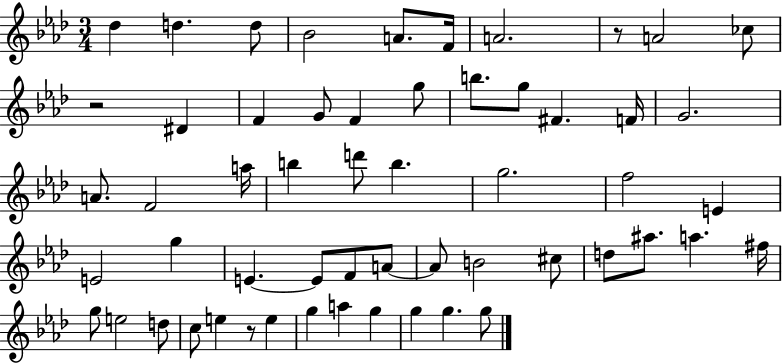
{
  \clef treble
  \numericTimeSignature
  \time 3/4
  \key aes \major
  des''4 d''4. d''8 | bes'2 a'8. f'16 | a'2. | r8 a'2 ces''8 | \break r2 dis'4 | f'4 g'8 f'4 g''8 | b''8. g''8 fis'4. f'16 | g'2. | \break a'8. f'2 a''16 | b''4 d'''8 b''4. | g''2. | f''2 e'4 | \break e'2 g''4 | e'4.~ e'8 f'8 a'8~ | a'8 b'2 cis''8 | d''8 ais''8. a''4. fis''16 | \break g''8 e''2 d''8 | c''8 e''4 r8 e''4 | g''4 a''4 g''4 | g''4 g''4. g''8 | \break \bar "|."
}